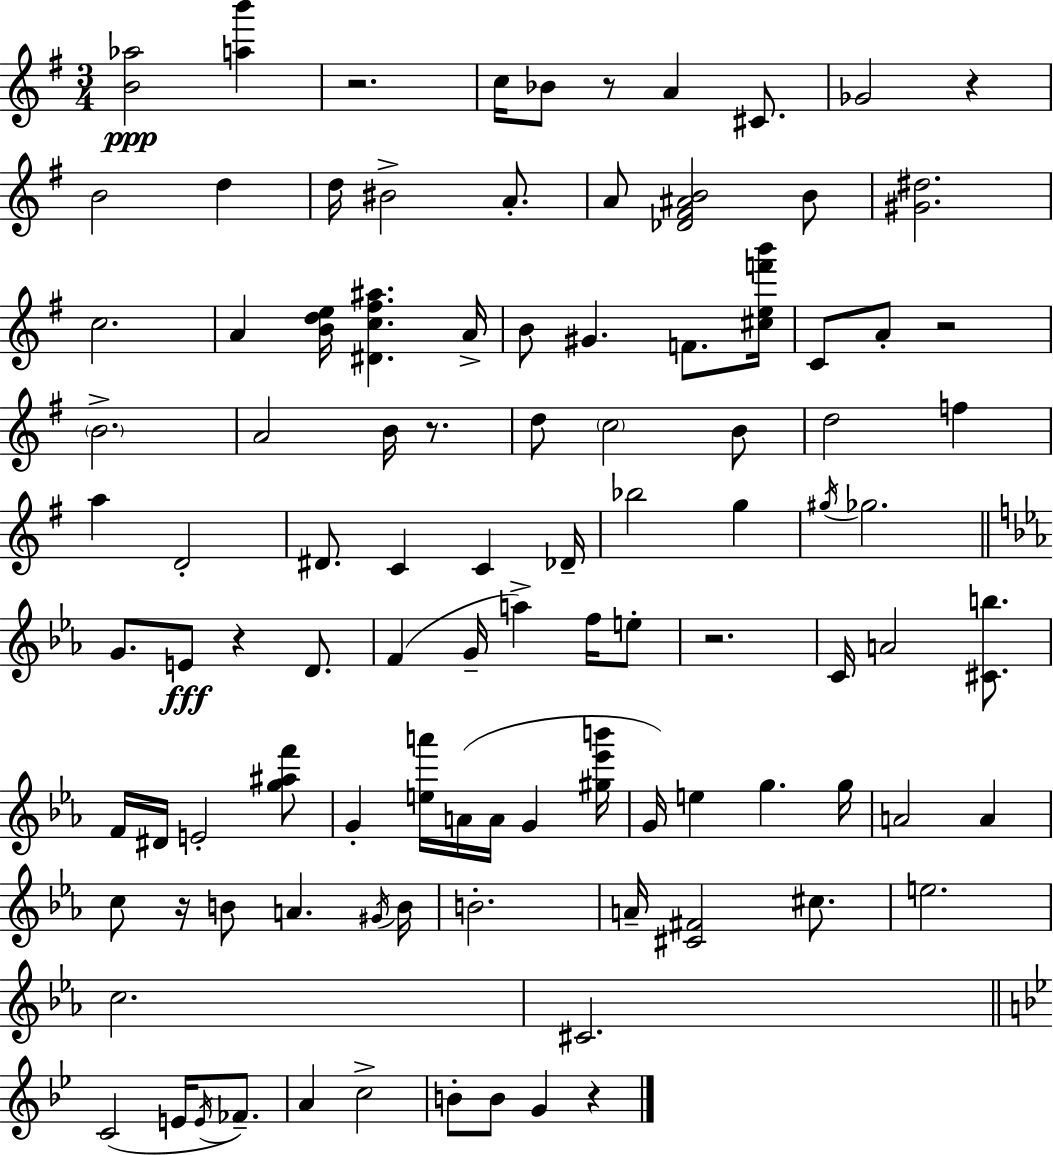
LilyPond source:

{
  \clef treble
  \numericTimeSignature
  \time 3/4
  \key g \major
  <b' aes''>2\ppp <a'' b'''>4 | r2. | c''16 bes'8 r8 a'4 cis'8. | ges'2 r4 | \break b'2 d''4 | d''16 bis'2-> a'8.-. | a'8 <des' fis' ais' b'>2 b'8 | <gis' dis''>2. | \break c''2. | a'4 <b' d'' e''>16 <dis' c'' fis'' ais''>4. a'16-> | b'8 gis'4. f'8. <cis'' e'' f''' b'''>16 | c'8 a'8-. r2 | \break \parenthesize b'2.-> | a'2 b'16 r8. | d''8 \parenthesize c''2 b'8 | d''2 f''4 | \break a''4 d'2-. | dis'8. c'4 c'4 des'16-- | bes''2 g''4 | \acciaccatura { gis''16 } ges''2. | \break \bar "||" \break \key ees \major g'8. e'8\fff r4 d'8. | f'4( g'16-- a''4->) f''16 e''8-. | r2. | c'16 a'2 <cis' b''>8. | \break f'16 dis'16 e'2-. <g'' ais'' f'''>8 | g'4-. <e'' a'''>16 a'16( a'16 g'4 <gis'' ees''' b'''>16 | g'16) e''4 g''4. g''16 | a'2 a'4 | \break c''8 r16 b'8 a'4. \acciaccatura { gis'16 } b'16 | b'2.-. | a'16-- <cis' fis'>2 cis''8. | e''2. | \break c''2. | cis'2. | \bar "||" \break \key g \minor c'2( e'16 \acciaccatura { e'16 }) fes'8.-- | a'4 c''2-> | b'8-. b'8 g'4 r4 | \bar "|."
}